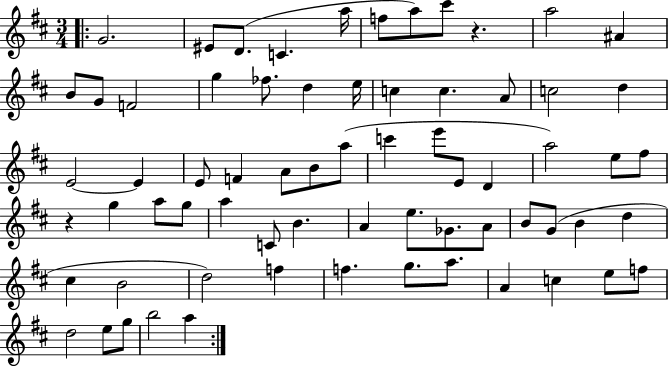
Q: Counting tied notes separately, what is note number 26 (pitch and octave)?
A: F4